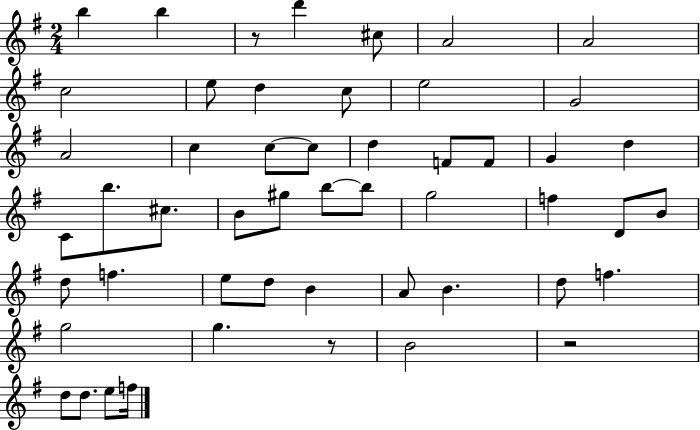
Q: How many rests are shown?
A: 3